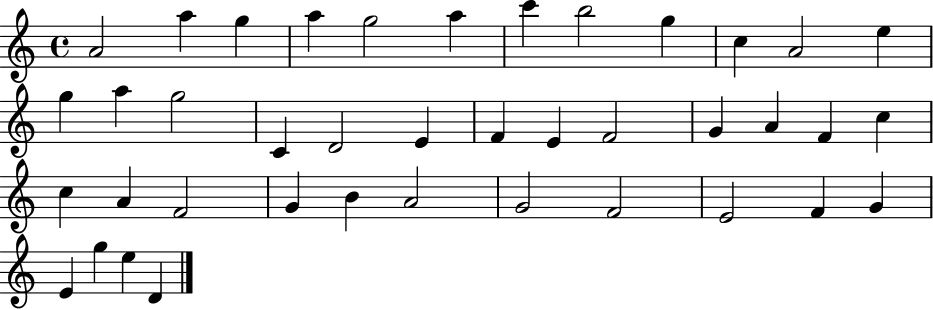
X:1
T:
M:C
L:1/8
K:C
A4 a2 g2 | a2 g4 a2 | c'2 b4 g2 | c2 A4 e2 |
g2 a2 g4 | C2 D4 E2 | F2 E2 F4 | G2 A2 F2 c2 |
c2 A2 F4 | G2 B2 A4 | G4 F4 | E4 F2 G2 |
E2 g2 e2 D2 |]